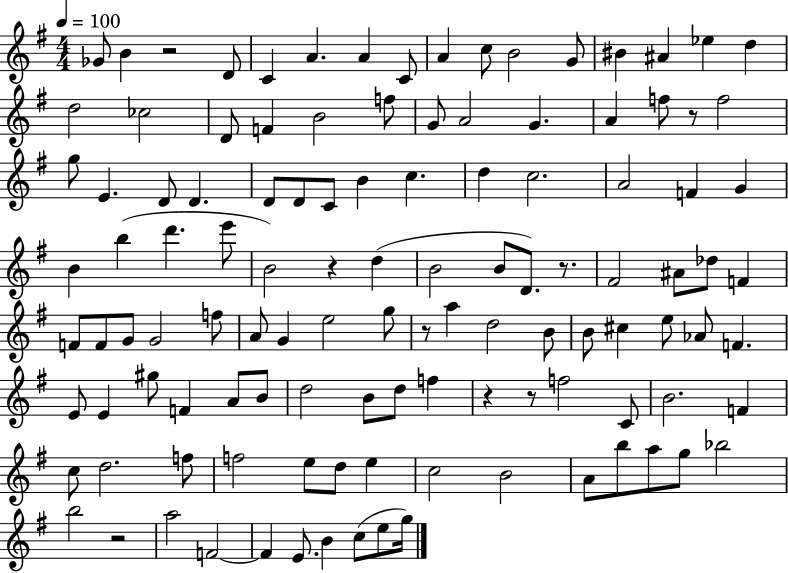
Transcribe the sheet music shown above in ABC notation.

X:1
T:
M:4/4
L:1/8
Q:1/4=100
K:G
_G B2 z4 D | C2 A3 A2 C | A2 c B4 G | ^B2 ^A2 _e2 d2 |
d4 _c4 | D =F2 B4 =f | G A4 G3 | A2 =f z =f4 |
g E3 D D3 | D D C B2 c3 | d2 c6 | A4 =F2 G2 |
B2 (b2 d'3 e' | B4) z2 (d2 | B4 B D3/2) z3/2 | F4 ^A _d =F2 |
=F =F G G4 =f | A G2 e4 g | z a2 d4 B | B ^c2 e _A =F3 |
E E2 ^g =F2 A B | d4 B d =f2 | z2 z =f4 C | B6 =F2 |
c d6 =f | =f4 e d e2 | c4 B4 | A b a g _b4 |
b4 z4 | a4 =F4- | =F2 E3/2 B2 (c e g/2) |]